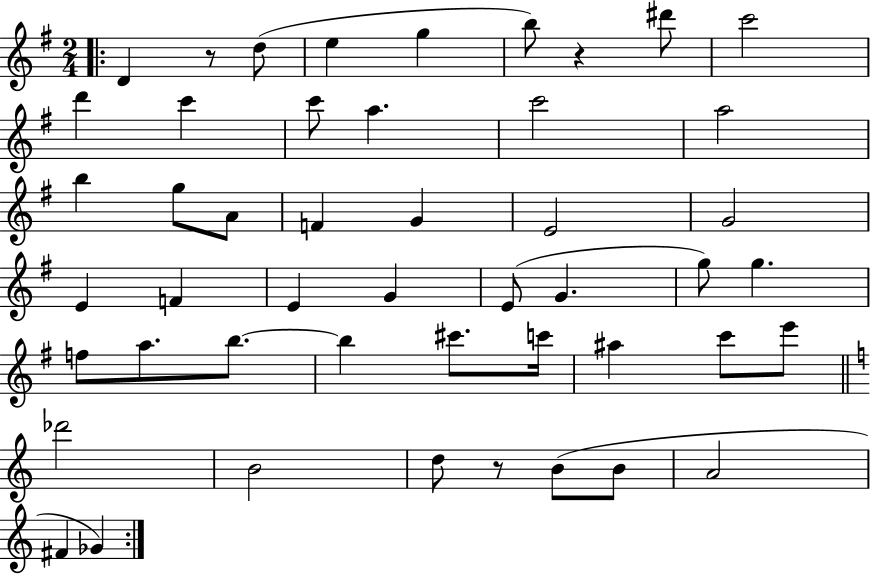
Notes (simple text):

D4/q R/e D5/e E5/q G5/q B5/e R/q D#6/e C6/h D6/q C6/q C6/e A5/q. C6/h A5/h B5/q G5/e A4/e F4/q G4/q E4/h G4/h E4/q F4/q E4/q G4/q E4/e G4/q. G5/e G5/q. F5/e A5/e. B5/e. B5/q C#6/e. C6/s A#5/q C6/e E6/e Db6/h B4/h D5/e R/e B4/e B4/e A4/h F#4/q Gb4/q